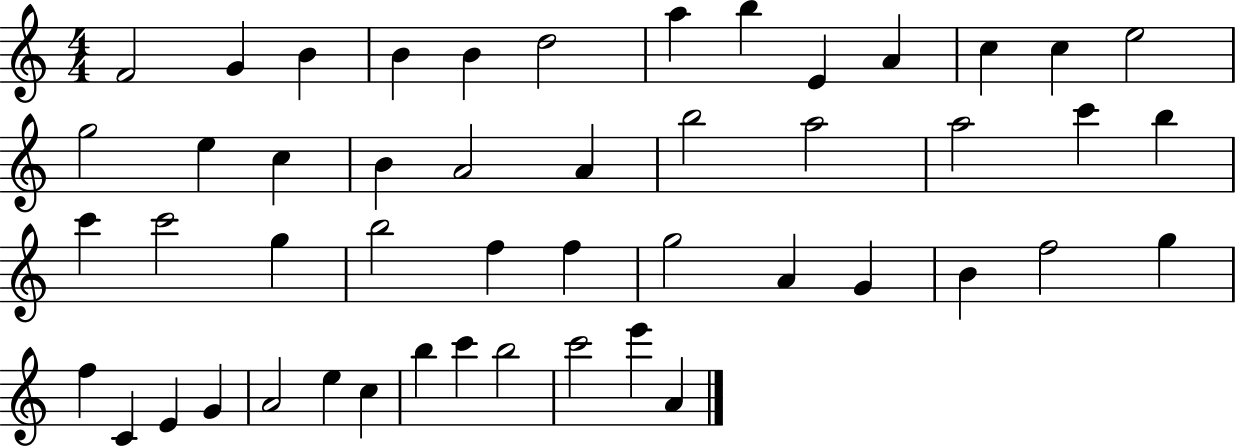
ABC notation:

X:1
T:
M:4/4
L:1/8
K:C
F4 G2 B2 | B2 B2 d4 | a2 b2 E2 A2 | c2 c2 e4 |
g4 e2 c2 | B2 A4 A2 | b4 a4 | a4 c'2 b2 |
c'2 c'4 g2 | b4 f2 f2 | g4 A2 G2 | B2 f4 g2 |
f2 C2 E2 G2 | A4 e2 c2 | b2 c'2 b4 | c'4 e'2 A2 |]